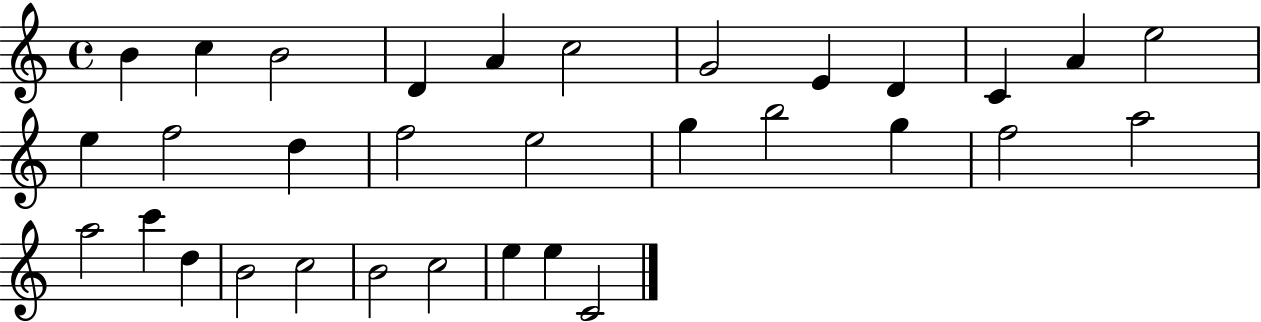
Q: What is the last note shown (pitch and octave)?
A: C4